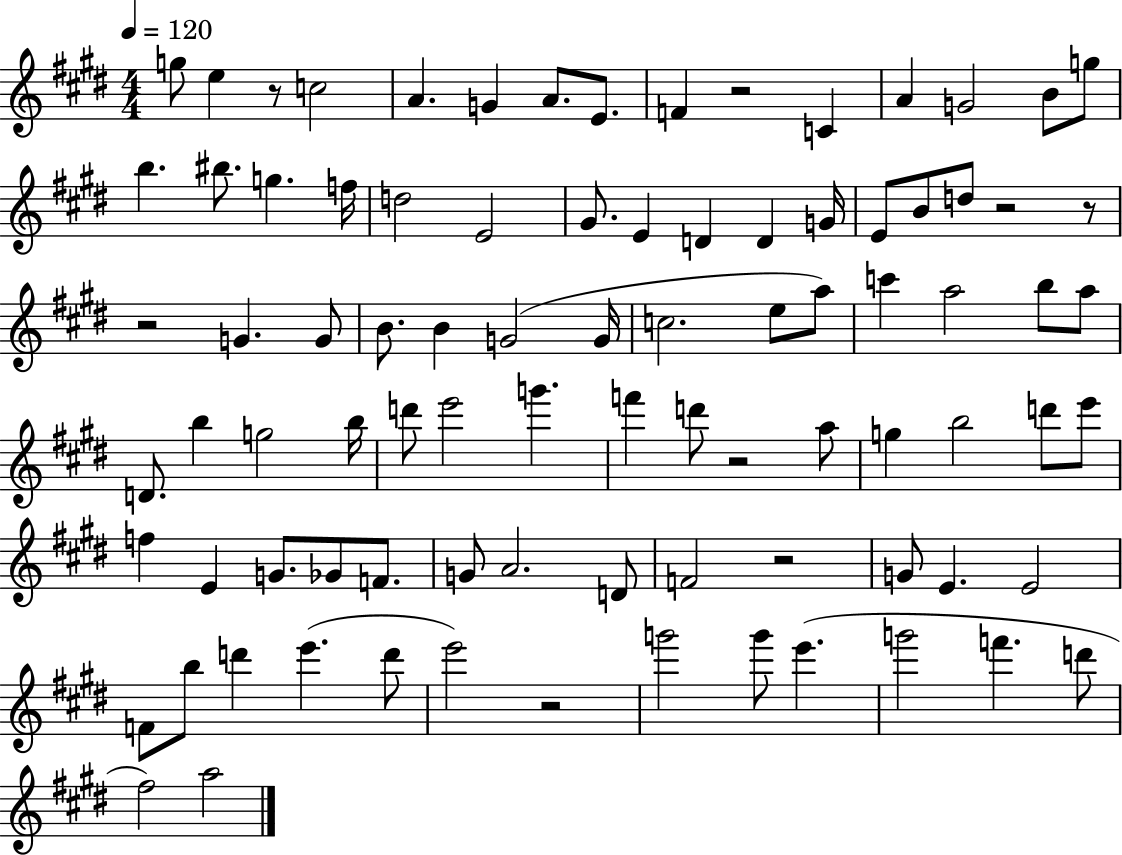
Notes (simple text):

G5/e E5/q R/e C5/h A4/q. G4/q A4/e. E4/e. F4/q R/h C4/q A4/q G4/h B4/e G5/e B5/q. B#5/e. G5/q. F5/s D5/h E4/h G#4/e. E4/q D4/q D4/q G4/s E4/e B4/e D5/e R/h R/e R/h G4/q. G4/e B4/e. B4/q G4/h G4/s C5/h. E5/e A5/e C6/q A5/h B5/e A5/e D4/e. B5/q G5/h B5/s D6/e E6/h G6/q. F6/q D6/e R/h A5/e G5/q B5/h D6/e E6/e F5/q E4/q G4/e. Gb4/e F4/e. G4/e A4/h. D4/e F4/h R/h G4/e E4/q. E4/h F4/e B5/e D6/q E6/q. D6/e E6/h R/h G6/h G6/e E6/q. G6/h F6/q. D6/e F#5/h A5/h